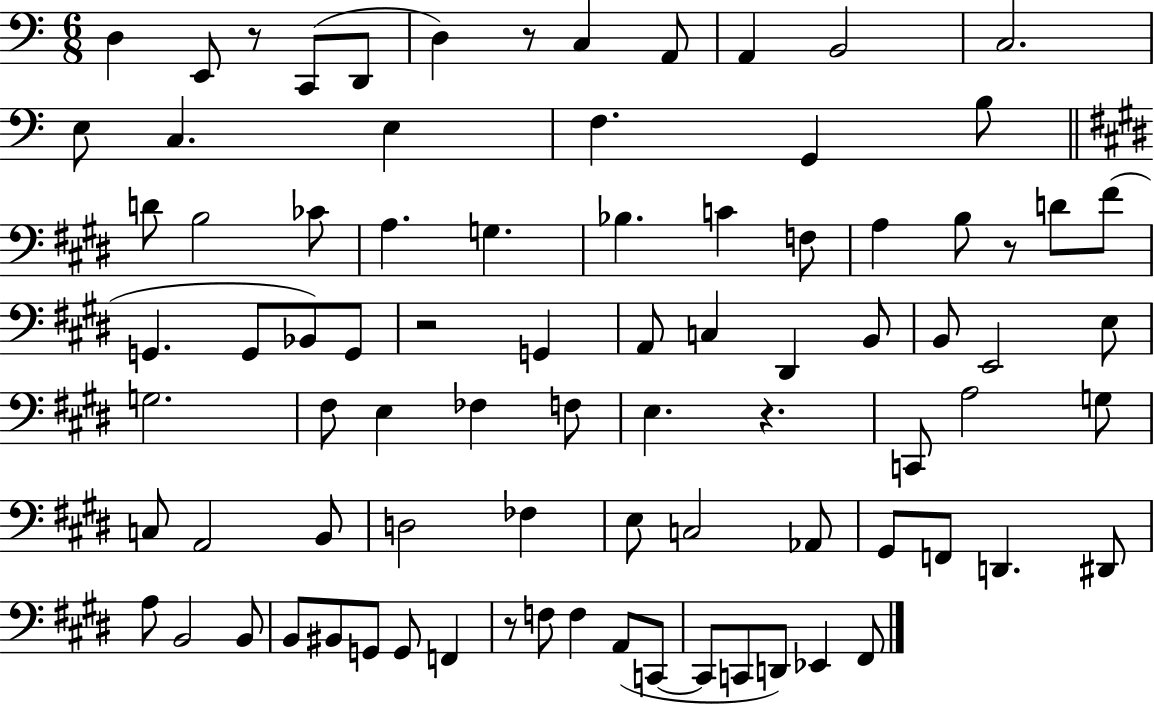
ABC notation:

X:1
T:
M:6/8
L:1/8
K:C clef=bass
D,2 E,, z (C,, D,, | D,2) z C,2 A,, | A,,2 B,,4 | C,6 |
E, C,3 E,2 | F,3 G,,2 B, ||
K:E clef=bass
=D B,4 _C | A,3 =G,3 | _B,3 =C2 =F, | A,2 B, z =D (F |
=G,,3 =G,, _B,,) =G,, | z4 =G,,2 | A,, =C,2 D,,2 B,, | B,, E,,4 E, |
=G,6 | F, E,2 _F,2 =F, | E,3 z3 | =C,, A,4 =G, |
=C, A,,4 B,, | =D,4 _F,2 | E, =C,4 _A,, | G,, =F,, =D,,3 ^D,, |
A, B,,4 B,, | B,, ^B,, =G,, =G,, =F,,2 | z =F, =F,2 (A,, =C,,- | =C,, =C,, =D,,) _E,,2 F,, |]